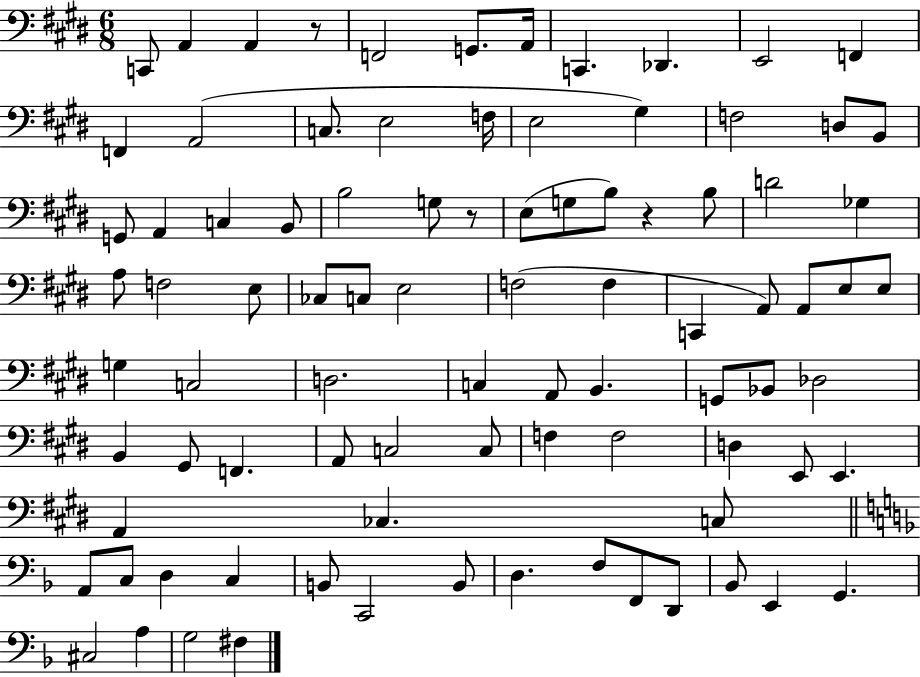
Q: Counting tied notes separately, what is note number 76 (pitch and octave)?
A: D3